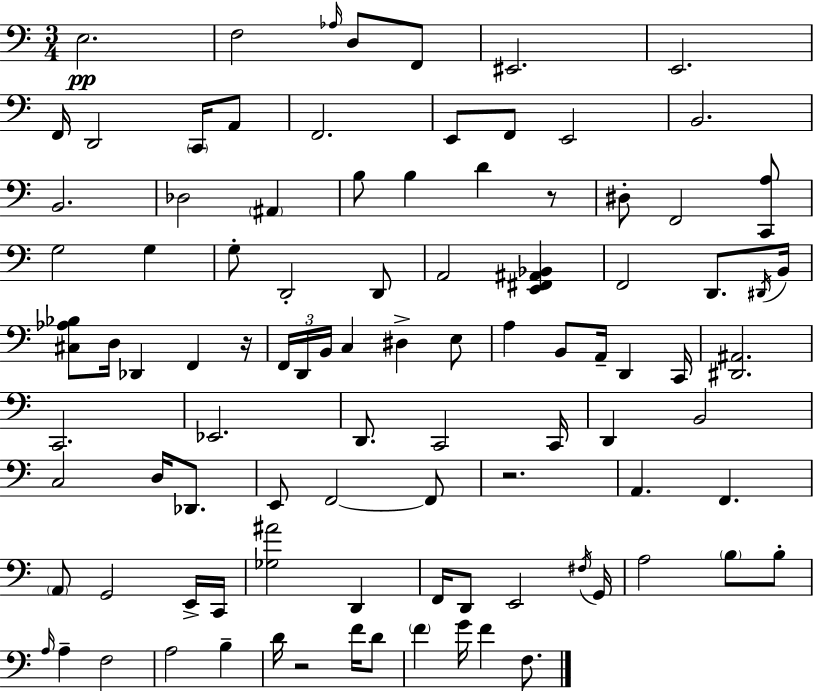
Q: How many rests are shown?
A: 4